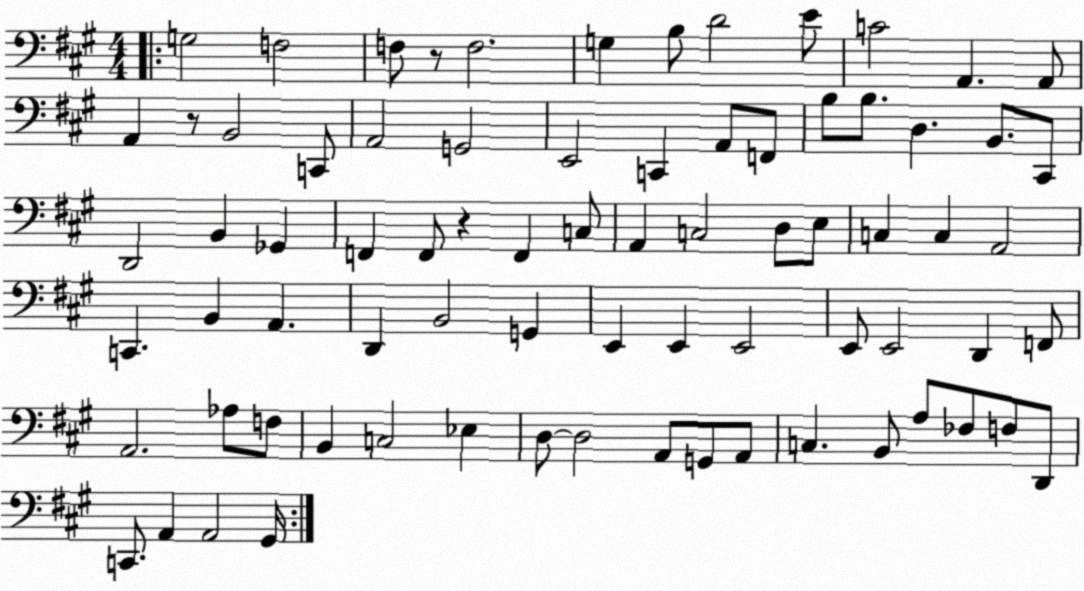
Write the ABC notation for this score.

X:1
T:
M:4/4
L:1/8
K:A clef=bass
|: =G,4 =F,4 | =F, z =F,6 | =G,2 B, D4 E | =C4 A,,3 A,, |
A,,2 z B,,4 =C,, | A,,4 =G,,4 | E,,4 =C,,2 A,, =F,, | B, B,3/2 D,3 B,,3/2 C,, |
D,,4 B,,2 _G,,2 | =F,,2 =F,, z2 =F,,2 =C, | A,,2 =C,4 D, E, | =C,2 =C,2 A,,4 |
=C,,3 B,,2 A,,3 | D,,2 B,,4 =G,,2 | E,,2 E,,2 E,,4 | E,, E,,4 D,,2 =F,, |
A,,6 _A, =F, | B,,2 =C,4 _E,2 | D,- D,4 A,, =G,, A,, | =C,3 B,, A, _F, =F, D,, |
=C,,3/2 A,,2 A,,4 G,,/2 :|